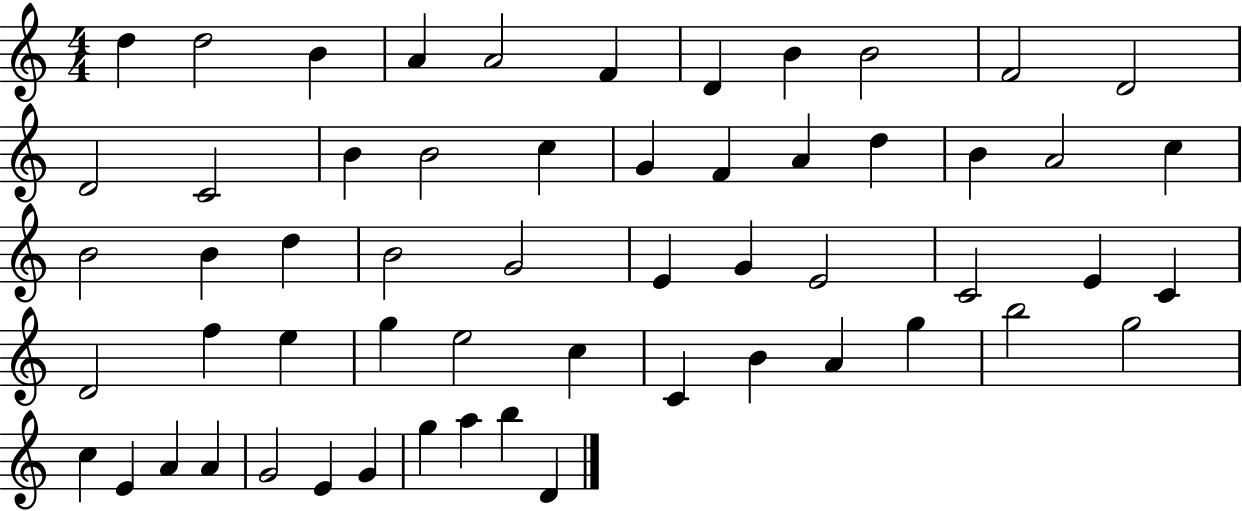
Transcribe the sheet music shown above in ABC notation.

X:1
T:
M:4/4
L:1/8
K:C
d2 d4 B2 | A2 A4 F2 | D2 B2 B4 | F4 D4 |
D4 C4 | B2 B4 c2 | G2 F2 A2 d2 | B2 A4 c2 |
B4 B2 d2 | B4 G4 | E2 G2 E4 | C4 E2 C2 |
D4 f2 e2 | g2 e4 c2 | C2 B2 A2 g2 | b4 g4 |
c2 E2 A2 A2 | G4 E2 G2 | g2 a2 b2 D2 |]